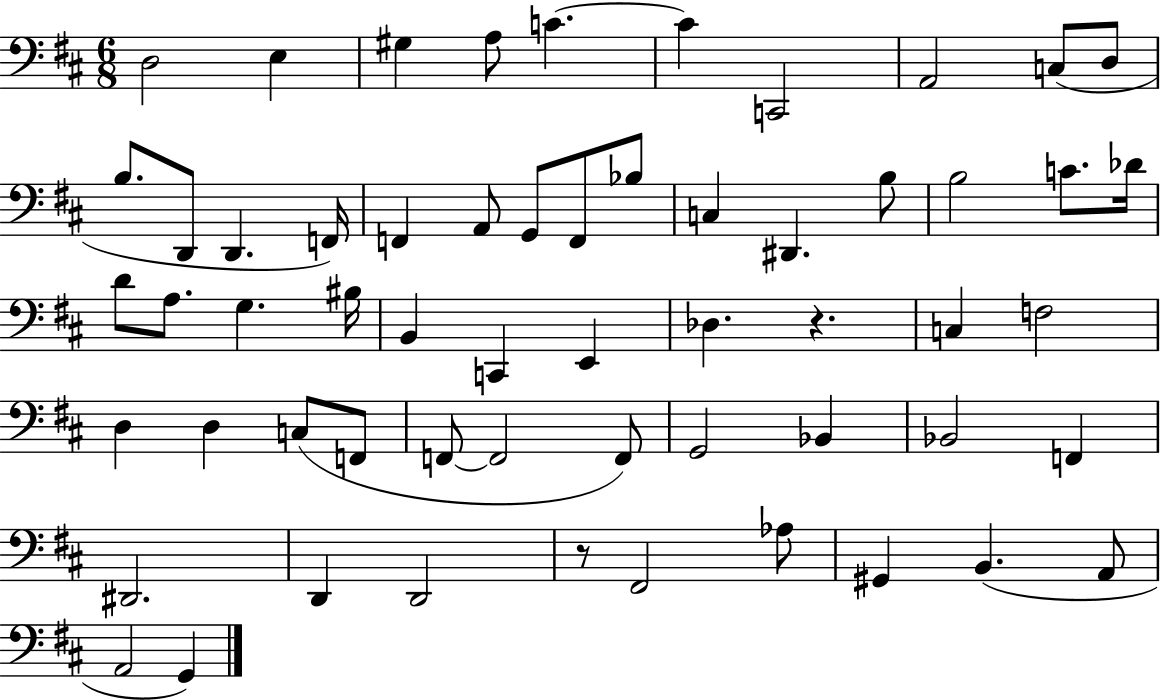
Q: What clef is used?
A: bass